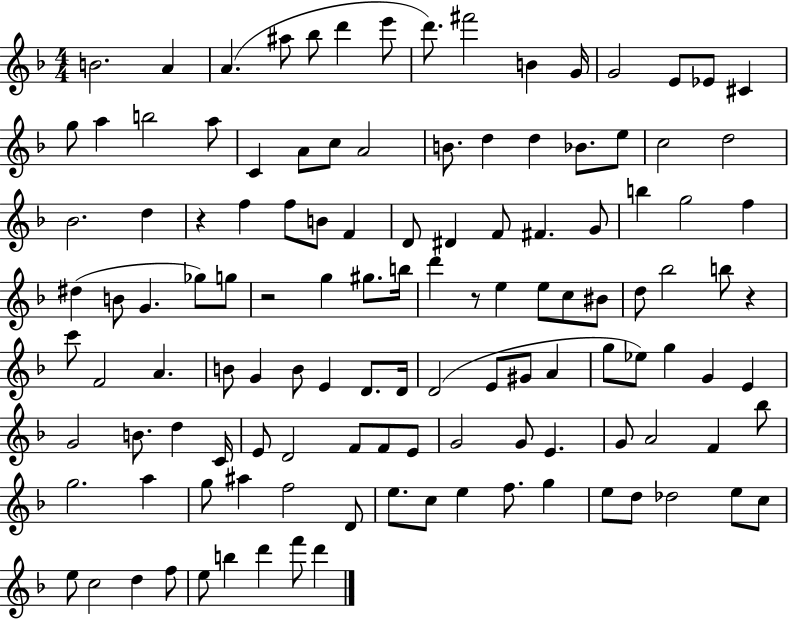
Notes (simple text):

B4/h. A4/q A4/q. A#5/e Bb5/e D6/q E6/e D6/e. F#6/h B4/q G4/s G4/h E4/e Eb4/e C#4/q G5/e A5/q B5/h A5/e C4/q A4/e C5/e A4/h B4/e. D5/q D5/q Bb4/e. E5/e C5/h D5/h Bb4/h. D5/q R/q F5/q F5/e B4/e F4/q D4/e D#4/q F4/e F#4/q. G4/e B5/q G5/h F5/q D#5/q B4/e G4/q. Gb5/e G5/e R/h G5/q G#5/e. B5/s D6/q R/e E5/q E5/e C5/e B#4/e D5/e Bb5/h B5/e R/q C6/e F4/h A4/q. B4/e G4/q B4/e E4/q D4/e. D4/s D4/h E4/e G#4/e A4/q G5/e Eb5/e G5/q G4/q E4/q G4/h B4/e. D5/q C4/s E4/e D4/h F4/e F4/e E4/e G4/h G4/e E4/q. G4/e A4/h F4/q Bb5/e G5/h. A5/q G5/e A#5/q F5/h D4/e E5/e. C5/e E5/q F5/e. G5/q E5/e D5/e Db5/h E5/e C5/e E5/e C5/h D5/q F5/e E5/e B5/q D6/q F6/e D6/q